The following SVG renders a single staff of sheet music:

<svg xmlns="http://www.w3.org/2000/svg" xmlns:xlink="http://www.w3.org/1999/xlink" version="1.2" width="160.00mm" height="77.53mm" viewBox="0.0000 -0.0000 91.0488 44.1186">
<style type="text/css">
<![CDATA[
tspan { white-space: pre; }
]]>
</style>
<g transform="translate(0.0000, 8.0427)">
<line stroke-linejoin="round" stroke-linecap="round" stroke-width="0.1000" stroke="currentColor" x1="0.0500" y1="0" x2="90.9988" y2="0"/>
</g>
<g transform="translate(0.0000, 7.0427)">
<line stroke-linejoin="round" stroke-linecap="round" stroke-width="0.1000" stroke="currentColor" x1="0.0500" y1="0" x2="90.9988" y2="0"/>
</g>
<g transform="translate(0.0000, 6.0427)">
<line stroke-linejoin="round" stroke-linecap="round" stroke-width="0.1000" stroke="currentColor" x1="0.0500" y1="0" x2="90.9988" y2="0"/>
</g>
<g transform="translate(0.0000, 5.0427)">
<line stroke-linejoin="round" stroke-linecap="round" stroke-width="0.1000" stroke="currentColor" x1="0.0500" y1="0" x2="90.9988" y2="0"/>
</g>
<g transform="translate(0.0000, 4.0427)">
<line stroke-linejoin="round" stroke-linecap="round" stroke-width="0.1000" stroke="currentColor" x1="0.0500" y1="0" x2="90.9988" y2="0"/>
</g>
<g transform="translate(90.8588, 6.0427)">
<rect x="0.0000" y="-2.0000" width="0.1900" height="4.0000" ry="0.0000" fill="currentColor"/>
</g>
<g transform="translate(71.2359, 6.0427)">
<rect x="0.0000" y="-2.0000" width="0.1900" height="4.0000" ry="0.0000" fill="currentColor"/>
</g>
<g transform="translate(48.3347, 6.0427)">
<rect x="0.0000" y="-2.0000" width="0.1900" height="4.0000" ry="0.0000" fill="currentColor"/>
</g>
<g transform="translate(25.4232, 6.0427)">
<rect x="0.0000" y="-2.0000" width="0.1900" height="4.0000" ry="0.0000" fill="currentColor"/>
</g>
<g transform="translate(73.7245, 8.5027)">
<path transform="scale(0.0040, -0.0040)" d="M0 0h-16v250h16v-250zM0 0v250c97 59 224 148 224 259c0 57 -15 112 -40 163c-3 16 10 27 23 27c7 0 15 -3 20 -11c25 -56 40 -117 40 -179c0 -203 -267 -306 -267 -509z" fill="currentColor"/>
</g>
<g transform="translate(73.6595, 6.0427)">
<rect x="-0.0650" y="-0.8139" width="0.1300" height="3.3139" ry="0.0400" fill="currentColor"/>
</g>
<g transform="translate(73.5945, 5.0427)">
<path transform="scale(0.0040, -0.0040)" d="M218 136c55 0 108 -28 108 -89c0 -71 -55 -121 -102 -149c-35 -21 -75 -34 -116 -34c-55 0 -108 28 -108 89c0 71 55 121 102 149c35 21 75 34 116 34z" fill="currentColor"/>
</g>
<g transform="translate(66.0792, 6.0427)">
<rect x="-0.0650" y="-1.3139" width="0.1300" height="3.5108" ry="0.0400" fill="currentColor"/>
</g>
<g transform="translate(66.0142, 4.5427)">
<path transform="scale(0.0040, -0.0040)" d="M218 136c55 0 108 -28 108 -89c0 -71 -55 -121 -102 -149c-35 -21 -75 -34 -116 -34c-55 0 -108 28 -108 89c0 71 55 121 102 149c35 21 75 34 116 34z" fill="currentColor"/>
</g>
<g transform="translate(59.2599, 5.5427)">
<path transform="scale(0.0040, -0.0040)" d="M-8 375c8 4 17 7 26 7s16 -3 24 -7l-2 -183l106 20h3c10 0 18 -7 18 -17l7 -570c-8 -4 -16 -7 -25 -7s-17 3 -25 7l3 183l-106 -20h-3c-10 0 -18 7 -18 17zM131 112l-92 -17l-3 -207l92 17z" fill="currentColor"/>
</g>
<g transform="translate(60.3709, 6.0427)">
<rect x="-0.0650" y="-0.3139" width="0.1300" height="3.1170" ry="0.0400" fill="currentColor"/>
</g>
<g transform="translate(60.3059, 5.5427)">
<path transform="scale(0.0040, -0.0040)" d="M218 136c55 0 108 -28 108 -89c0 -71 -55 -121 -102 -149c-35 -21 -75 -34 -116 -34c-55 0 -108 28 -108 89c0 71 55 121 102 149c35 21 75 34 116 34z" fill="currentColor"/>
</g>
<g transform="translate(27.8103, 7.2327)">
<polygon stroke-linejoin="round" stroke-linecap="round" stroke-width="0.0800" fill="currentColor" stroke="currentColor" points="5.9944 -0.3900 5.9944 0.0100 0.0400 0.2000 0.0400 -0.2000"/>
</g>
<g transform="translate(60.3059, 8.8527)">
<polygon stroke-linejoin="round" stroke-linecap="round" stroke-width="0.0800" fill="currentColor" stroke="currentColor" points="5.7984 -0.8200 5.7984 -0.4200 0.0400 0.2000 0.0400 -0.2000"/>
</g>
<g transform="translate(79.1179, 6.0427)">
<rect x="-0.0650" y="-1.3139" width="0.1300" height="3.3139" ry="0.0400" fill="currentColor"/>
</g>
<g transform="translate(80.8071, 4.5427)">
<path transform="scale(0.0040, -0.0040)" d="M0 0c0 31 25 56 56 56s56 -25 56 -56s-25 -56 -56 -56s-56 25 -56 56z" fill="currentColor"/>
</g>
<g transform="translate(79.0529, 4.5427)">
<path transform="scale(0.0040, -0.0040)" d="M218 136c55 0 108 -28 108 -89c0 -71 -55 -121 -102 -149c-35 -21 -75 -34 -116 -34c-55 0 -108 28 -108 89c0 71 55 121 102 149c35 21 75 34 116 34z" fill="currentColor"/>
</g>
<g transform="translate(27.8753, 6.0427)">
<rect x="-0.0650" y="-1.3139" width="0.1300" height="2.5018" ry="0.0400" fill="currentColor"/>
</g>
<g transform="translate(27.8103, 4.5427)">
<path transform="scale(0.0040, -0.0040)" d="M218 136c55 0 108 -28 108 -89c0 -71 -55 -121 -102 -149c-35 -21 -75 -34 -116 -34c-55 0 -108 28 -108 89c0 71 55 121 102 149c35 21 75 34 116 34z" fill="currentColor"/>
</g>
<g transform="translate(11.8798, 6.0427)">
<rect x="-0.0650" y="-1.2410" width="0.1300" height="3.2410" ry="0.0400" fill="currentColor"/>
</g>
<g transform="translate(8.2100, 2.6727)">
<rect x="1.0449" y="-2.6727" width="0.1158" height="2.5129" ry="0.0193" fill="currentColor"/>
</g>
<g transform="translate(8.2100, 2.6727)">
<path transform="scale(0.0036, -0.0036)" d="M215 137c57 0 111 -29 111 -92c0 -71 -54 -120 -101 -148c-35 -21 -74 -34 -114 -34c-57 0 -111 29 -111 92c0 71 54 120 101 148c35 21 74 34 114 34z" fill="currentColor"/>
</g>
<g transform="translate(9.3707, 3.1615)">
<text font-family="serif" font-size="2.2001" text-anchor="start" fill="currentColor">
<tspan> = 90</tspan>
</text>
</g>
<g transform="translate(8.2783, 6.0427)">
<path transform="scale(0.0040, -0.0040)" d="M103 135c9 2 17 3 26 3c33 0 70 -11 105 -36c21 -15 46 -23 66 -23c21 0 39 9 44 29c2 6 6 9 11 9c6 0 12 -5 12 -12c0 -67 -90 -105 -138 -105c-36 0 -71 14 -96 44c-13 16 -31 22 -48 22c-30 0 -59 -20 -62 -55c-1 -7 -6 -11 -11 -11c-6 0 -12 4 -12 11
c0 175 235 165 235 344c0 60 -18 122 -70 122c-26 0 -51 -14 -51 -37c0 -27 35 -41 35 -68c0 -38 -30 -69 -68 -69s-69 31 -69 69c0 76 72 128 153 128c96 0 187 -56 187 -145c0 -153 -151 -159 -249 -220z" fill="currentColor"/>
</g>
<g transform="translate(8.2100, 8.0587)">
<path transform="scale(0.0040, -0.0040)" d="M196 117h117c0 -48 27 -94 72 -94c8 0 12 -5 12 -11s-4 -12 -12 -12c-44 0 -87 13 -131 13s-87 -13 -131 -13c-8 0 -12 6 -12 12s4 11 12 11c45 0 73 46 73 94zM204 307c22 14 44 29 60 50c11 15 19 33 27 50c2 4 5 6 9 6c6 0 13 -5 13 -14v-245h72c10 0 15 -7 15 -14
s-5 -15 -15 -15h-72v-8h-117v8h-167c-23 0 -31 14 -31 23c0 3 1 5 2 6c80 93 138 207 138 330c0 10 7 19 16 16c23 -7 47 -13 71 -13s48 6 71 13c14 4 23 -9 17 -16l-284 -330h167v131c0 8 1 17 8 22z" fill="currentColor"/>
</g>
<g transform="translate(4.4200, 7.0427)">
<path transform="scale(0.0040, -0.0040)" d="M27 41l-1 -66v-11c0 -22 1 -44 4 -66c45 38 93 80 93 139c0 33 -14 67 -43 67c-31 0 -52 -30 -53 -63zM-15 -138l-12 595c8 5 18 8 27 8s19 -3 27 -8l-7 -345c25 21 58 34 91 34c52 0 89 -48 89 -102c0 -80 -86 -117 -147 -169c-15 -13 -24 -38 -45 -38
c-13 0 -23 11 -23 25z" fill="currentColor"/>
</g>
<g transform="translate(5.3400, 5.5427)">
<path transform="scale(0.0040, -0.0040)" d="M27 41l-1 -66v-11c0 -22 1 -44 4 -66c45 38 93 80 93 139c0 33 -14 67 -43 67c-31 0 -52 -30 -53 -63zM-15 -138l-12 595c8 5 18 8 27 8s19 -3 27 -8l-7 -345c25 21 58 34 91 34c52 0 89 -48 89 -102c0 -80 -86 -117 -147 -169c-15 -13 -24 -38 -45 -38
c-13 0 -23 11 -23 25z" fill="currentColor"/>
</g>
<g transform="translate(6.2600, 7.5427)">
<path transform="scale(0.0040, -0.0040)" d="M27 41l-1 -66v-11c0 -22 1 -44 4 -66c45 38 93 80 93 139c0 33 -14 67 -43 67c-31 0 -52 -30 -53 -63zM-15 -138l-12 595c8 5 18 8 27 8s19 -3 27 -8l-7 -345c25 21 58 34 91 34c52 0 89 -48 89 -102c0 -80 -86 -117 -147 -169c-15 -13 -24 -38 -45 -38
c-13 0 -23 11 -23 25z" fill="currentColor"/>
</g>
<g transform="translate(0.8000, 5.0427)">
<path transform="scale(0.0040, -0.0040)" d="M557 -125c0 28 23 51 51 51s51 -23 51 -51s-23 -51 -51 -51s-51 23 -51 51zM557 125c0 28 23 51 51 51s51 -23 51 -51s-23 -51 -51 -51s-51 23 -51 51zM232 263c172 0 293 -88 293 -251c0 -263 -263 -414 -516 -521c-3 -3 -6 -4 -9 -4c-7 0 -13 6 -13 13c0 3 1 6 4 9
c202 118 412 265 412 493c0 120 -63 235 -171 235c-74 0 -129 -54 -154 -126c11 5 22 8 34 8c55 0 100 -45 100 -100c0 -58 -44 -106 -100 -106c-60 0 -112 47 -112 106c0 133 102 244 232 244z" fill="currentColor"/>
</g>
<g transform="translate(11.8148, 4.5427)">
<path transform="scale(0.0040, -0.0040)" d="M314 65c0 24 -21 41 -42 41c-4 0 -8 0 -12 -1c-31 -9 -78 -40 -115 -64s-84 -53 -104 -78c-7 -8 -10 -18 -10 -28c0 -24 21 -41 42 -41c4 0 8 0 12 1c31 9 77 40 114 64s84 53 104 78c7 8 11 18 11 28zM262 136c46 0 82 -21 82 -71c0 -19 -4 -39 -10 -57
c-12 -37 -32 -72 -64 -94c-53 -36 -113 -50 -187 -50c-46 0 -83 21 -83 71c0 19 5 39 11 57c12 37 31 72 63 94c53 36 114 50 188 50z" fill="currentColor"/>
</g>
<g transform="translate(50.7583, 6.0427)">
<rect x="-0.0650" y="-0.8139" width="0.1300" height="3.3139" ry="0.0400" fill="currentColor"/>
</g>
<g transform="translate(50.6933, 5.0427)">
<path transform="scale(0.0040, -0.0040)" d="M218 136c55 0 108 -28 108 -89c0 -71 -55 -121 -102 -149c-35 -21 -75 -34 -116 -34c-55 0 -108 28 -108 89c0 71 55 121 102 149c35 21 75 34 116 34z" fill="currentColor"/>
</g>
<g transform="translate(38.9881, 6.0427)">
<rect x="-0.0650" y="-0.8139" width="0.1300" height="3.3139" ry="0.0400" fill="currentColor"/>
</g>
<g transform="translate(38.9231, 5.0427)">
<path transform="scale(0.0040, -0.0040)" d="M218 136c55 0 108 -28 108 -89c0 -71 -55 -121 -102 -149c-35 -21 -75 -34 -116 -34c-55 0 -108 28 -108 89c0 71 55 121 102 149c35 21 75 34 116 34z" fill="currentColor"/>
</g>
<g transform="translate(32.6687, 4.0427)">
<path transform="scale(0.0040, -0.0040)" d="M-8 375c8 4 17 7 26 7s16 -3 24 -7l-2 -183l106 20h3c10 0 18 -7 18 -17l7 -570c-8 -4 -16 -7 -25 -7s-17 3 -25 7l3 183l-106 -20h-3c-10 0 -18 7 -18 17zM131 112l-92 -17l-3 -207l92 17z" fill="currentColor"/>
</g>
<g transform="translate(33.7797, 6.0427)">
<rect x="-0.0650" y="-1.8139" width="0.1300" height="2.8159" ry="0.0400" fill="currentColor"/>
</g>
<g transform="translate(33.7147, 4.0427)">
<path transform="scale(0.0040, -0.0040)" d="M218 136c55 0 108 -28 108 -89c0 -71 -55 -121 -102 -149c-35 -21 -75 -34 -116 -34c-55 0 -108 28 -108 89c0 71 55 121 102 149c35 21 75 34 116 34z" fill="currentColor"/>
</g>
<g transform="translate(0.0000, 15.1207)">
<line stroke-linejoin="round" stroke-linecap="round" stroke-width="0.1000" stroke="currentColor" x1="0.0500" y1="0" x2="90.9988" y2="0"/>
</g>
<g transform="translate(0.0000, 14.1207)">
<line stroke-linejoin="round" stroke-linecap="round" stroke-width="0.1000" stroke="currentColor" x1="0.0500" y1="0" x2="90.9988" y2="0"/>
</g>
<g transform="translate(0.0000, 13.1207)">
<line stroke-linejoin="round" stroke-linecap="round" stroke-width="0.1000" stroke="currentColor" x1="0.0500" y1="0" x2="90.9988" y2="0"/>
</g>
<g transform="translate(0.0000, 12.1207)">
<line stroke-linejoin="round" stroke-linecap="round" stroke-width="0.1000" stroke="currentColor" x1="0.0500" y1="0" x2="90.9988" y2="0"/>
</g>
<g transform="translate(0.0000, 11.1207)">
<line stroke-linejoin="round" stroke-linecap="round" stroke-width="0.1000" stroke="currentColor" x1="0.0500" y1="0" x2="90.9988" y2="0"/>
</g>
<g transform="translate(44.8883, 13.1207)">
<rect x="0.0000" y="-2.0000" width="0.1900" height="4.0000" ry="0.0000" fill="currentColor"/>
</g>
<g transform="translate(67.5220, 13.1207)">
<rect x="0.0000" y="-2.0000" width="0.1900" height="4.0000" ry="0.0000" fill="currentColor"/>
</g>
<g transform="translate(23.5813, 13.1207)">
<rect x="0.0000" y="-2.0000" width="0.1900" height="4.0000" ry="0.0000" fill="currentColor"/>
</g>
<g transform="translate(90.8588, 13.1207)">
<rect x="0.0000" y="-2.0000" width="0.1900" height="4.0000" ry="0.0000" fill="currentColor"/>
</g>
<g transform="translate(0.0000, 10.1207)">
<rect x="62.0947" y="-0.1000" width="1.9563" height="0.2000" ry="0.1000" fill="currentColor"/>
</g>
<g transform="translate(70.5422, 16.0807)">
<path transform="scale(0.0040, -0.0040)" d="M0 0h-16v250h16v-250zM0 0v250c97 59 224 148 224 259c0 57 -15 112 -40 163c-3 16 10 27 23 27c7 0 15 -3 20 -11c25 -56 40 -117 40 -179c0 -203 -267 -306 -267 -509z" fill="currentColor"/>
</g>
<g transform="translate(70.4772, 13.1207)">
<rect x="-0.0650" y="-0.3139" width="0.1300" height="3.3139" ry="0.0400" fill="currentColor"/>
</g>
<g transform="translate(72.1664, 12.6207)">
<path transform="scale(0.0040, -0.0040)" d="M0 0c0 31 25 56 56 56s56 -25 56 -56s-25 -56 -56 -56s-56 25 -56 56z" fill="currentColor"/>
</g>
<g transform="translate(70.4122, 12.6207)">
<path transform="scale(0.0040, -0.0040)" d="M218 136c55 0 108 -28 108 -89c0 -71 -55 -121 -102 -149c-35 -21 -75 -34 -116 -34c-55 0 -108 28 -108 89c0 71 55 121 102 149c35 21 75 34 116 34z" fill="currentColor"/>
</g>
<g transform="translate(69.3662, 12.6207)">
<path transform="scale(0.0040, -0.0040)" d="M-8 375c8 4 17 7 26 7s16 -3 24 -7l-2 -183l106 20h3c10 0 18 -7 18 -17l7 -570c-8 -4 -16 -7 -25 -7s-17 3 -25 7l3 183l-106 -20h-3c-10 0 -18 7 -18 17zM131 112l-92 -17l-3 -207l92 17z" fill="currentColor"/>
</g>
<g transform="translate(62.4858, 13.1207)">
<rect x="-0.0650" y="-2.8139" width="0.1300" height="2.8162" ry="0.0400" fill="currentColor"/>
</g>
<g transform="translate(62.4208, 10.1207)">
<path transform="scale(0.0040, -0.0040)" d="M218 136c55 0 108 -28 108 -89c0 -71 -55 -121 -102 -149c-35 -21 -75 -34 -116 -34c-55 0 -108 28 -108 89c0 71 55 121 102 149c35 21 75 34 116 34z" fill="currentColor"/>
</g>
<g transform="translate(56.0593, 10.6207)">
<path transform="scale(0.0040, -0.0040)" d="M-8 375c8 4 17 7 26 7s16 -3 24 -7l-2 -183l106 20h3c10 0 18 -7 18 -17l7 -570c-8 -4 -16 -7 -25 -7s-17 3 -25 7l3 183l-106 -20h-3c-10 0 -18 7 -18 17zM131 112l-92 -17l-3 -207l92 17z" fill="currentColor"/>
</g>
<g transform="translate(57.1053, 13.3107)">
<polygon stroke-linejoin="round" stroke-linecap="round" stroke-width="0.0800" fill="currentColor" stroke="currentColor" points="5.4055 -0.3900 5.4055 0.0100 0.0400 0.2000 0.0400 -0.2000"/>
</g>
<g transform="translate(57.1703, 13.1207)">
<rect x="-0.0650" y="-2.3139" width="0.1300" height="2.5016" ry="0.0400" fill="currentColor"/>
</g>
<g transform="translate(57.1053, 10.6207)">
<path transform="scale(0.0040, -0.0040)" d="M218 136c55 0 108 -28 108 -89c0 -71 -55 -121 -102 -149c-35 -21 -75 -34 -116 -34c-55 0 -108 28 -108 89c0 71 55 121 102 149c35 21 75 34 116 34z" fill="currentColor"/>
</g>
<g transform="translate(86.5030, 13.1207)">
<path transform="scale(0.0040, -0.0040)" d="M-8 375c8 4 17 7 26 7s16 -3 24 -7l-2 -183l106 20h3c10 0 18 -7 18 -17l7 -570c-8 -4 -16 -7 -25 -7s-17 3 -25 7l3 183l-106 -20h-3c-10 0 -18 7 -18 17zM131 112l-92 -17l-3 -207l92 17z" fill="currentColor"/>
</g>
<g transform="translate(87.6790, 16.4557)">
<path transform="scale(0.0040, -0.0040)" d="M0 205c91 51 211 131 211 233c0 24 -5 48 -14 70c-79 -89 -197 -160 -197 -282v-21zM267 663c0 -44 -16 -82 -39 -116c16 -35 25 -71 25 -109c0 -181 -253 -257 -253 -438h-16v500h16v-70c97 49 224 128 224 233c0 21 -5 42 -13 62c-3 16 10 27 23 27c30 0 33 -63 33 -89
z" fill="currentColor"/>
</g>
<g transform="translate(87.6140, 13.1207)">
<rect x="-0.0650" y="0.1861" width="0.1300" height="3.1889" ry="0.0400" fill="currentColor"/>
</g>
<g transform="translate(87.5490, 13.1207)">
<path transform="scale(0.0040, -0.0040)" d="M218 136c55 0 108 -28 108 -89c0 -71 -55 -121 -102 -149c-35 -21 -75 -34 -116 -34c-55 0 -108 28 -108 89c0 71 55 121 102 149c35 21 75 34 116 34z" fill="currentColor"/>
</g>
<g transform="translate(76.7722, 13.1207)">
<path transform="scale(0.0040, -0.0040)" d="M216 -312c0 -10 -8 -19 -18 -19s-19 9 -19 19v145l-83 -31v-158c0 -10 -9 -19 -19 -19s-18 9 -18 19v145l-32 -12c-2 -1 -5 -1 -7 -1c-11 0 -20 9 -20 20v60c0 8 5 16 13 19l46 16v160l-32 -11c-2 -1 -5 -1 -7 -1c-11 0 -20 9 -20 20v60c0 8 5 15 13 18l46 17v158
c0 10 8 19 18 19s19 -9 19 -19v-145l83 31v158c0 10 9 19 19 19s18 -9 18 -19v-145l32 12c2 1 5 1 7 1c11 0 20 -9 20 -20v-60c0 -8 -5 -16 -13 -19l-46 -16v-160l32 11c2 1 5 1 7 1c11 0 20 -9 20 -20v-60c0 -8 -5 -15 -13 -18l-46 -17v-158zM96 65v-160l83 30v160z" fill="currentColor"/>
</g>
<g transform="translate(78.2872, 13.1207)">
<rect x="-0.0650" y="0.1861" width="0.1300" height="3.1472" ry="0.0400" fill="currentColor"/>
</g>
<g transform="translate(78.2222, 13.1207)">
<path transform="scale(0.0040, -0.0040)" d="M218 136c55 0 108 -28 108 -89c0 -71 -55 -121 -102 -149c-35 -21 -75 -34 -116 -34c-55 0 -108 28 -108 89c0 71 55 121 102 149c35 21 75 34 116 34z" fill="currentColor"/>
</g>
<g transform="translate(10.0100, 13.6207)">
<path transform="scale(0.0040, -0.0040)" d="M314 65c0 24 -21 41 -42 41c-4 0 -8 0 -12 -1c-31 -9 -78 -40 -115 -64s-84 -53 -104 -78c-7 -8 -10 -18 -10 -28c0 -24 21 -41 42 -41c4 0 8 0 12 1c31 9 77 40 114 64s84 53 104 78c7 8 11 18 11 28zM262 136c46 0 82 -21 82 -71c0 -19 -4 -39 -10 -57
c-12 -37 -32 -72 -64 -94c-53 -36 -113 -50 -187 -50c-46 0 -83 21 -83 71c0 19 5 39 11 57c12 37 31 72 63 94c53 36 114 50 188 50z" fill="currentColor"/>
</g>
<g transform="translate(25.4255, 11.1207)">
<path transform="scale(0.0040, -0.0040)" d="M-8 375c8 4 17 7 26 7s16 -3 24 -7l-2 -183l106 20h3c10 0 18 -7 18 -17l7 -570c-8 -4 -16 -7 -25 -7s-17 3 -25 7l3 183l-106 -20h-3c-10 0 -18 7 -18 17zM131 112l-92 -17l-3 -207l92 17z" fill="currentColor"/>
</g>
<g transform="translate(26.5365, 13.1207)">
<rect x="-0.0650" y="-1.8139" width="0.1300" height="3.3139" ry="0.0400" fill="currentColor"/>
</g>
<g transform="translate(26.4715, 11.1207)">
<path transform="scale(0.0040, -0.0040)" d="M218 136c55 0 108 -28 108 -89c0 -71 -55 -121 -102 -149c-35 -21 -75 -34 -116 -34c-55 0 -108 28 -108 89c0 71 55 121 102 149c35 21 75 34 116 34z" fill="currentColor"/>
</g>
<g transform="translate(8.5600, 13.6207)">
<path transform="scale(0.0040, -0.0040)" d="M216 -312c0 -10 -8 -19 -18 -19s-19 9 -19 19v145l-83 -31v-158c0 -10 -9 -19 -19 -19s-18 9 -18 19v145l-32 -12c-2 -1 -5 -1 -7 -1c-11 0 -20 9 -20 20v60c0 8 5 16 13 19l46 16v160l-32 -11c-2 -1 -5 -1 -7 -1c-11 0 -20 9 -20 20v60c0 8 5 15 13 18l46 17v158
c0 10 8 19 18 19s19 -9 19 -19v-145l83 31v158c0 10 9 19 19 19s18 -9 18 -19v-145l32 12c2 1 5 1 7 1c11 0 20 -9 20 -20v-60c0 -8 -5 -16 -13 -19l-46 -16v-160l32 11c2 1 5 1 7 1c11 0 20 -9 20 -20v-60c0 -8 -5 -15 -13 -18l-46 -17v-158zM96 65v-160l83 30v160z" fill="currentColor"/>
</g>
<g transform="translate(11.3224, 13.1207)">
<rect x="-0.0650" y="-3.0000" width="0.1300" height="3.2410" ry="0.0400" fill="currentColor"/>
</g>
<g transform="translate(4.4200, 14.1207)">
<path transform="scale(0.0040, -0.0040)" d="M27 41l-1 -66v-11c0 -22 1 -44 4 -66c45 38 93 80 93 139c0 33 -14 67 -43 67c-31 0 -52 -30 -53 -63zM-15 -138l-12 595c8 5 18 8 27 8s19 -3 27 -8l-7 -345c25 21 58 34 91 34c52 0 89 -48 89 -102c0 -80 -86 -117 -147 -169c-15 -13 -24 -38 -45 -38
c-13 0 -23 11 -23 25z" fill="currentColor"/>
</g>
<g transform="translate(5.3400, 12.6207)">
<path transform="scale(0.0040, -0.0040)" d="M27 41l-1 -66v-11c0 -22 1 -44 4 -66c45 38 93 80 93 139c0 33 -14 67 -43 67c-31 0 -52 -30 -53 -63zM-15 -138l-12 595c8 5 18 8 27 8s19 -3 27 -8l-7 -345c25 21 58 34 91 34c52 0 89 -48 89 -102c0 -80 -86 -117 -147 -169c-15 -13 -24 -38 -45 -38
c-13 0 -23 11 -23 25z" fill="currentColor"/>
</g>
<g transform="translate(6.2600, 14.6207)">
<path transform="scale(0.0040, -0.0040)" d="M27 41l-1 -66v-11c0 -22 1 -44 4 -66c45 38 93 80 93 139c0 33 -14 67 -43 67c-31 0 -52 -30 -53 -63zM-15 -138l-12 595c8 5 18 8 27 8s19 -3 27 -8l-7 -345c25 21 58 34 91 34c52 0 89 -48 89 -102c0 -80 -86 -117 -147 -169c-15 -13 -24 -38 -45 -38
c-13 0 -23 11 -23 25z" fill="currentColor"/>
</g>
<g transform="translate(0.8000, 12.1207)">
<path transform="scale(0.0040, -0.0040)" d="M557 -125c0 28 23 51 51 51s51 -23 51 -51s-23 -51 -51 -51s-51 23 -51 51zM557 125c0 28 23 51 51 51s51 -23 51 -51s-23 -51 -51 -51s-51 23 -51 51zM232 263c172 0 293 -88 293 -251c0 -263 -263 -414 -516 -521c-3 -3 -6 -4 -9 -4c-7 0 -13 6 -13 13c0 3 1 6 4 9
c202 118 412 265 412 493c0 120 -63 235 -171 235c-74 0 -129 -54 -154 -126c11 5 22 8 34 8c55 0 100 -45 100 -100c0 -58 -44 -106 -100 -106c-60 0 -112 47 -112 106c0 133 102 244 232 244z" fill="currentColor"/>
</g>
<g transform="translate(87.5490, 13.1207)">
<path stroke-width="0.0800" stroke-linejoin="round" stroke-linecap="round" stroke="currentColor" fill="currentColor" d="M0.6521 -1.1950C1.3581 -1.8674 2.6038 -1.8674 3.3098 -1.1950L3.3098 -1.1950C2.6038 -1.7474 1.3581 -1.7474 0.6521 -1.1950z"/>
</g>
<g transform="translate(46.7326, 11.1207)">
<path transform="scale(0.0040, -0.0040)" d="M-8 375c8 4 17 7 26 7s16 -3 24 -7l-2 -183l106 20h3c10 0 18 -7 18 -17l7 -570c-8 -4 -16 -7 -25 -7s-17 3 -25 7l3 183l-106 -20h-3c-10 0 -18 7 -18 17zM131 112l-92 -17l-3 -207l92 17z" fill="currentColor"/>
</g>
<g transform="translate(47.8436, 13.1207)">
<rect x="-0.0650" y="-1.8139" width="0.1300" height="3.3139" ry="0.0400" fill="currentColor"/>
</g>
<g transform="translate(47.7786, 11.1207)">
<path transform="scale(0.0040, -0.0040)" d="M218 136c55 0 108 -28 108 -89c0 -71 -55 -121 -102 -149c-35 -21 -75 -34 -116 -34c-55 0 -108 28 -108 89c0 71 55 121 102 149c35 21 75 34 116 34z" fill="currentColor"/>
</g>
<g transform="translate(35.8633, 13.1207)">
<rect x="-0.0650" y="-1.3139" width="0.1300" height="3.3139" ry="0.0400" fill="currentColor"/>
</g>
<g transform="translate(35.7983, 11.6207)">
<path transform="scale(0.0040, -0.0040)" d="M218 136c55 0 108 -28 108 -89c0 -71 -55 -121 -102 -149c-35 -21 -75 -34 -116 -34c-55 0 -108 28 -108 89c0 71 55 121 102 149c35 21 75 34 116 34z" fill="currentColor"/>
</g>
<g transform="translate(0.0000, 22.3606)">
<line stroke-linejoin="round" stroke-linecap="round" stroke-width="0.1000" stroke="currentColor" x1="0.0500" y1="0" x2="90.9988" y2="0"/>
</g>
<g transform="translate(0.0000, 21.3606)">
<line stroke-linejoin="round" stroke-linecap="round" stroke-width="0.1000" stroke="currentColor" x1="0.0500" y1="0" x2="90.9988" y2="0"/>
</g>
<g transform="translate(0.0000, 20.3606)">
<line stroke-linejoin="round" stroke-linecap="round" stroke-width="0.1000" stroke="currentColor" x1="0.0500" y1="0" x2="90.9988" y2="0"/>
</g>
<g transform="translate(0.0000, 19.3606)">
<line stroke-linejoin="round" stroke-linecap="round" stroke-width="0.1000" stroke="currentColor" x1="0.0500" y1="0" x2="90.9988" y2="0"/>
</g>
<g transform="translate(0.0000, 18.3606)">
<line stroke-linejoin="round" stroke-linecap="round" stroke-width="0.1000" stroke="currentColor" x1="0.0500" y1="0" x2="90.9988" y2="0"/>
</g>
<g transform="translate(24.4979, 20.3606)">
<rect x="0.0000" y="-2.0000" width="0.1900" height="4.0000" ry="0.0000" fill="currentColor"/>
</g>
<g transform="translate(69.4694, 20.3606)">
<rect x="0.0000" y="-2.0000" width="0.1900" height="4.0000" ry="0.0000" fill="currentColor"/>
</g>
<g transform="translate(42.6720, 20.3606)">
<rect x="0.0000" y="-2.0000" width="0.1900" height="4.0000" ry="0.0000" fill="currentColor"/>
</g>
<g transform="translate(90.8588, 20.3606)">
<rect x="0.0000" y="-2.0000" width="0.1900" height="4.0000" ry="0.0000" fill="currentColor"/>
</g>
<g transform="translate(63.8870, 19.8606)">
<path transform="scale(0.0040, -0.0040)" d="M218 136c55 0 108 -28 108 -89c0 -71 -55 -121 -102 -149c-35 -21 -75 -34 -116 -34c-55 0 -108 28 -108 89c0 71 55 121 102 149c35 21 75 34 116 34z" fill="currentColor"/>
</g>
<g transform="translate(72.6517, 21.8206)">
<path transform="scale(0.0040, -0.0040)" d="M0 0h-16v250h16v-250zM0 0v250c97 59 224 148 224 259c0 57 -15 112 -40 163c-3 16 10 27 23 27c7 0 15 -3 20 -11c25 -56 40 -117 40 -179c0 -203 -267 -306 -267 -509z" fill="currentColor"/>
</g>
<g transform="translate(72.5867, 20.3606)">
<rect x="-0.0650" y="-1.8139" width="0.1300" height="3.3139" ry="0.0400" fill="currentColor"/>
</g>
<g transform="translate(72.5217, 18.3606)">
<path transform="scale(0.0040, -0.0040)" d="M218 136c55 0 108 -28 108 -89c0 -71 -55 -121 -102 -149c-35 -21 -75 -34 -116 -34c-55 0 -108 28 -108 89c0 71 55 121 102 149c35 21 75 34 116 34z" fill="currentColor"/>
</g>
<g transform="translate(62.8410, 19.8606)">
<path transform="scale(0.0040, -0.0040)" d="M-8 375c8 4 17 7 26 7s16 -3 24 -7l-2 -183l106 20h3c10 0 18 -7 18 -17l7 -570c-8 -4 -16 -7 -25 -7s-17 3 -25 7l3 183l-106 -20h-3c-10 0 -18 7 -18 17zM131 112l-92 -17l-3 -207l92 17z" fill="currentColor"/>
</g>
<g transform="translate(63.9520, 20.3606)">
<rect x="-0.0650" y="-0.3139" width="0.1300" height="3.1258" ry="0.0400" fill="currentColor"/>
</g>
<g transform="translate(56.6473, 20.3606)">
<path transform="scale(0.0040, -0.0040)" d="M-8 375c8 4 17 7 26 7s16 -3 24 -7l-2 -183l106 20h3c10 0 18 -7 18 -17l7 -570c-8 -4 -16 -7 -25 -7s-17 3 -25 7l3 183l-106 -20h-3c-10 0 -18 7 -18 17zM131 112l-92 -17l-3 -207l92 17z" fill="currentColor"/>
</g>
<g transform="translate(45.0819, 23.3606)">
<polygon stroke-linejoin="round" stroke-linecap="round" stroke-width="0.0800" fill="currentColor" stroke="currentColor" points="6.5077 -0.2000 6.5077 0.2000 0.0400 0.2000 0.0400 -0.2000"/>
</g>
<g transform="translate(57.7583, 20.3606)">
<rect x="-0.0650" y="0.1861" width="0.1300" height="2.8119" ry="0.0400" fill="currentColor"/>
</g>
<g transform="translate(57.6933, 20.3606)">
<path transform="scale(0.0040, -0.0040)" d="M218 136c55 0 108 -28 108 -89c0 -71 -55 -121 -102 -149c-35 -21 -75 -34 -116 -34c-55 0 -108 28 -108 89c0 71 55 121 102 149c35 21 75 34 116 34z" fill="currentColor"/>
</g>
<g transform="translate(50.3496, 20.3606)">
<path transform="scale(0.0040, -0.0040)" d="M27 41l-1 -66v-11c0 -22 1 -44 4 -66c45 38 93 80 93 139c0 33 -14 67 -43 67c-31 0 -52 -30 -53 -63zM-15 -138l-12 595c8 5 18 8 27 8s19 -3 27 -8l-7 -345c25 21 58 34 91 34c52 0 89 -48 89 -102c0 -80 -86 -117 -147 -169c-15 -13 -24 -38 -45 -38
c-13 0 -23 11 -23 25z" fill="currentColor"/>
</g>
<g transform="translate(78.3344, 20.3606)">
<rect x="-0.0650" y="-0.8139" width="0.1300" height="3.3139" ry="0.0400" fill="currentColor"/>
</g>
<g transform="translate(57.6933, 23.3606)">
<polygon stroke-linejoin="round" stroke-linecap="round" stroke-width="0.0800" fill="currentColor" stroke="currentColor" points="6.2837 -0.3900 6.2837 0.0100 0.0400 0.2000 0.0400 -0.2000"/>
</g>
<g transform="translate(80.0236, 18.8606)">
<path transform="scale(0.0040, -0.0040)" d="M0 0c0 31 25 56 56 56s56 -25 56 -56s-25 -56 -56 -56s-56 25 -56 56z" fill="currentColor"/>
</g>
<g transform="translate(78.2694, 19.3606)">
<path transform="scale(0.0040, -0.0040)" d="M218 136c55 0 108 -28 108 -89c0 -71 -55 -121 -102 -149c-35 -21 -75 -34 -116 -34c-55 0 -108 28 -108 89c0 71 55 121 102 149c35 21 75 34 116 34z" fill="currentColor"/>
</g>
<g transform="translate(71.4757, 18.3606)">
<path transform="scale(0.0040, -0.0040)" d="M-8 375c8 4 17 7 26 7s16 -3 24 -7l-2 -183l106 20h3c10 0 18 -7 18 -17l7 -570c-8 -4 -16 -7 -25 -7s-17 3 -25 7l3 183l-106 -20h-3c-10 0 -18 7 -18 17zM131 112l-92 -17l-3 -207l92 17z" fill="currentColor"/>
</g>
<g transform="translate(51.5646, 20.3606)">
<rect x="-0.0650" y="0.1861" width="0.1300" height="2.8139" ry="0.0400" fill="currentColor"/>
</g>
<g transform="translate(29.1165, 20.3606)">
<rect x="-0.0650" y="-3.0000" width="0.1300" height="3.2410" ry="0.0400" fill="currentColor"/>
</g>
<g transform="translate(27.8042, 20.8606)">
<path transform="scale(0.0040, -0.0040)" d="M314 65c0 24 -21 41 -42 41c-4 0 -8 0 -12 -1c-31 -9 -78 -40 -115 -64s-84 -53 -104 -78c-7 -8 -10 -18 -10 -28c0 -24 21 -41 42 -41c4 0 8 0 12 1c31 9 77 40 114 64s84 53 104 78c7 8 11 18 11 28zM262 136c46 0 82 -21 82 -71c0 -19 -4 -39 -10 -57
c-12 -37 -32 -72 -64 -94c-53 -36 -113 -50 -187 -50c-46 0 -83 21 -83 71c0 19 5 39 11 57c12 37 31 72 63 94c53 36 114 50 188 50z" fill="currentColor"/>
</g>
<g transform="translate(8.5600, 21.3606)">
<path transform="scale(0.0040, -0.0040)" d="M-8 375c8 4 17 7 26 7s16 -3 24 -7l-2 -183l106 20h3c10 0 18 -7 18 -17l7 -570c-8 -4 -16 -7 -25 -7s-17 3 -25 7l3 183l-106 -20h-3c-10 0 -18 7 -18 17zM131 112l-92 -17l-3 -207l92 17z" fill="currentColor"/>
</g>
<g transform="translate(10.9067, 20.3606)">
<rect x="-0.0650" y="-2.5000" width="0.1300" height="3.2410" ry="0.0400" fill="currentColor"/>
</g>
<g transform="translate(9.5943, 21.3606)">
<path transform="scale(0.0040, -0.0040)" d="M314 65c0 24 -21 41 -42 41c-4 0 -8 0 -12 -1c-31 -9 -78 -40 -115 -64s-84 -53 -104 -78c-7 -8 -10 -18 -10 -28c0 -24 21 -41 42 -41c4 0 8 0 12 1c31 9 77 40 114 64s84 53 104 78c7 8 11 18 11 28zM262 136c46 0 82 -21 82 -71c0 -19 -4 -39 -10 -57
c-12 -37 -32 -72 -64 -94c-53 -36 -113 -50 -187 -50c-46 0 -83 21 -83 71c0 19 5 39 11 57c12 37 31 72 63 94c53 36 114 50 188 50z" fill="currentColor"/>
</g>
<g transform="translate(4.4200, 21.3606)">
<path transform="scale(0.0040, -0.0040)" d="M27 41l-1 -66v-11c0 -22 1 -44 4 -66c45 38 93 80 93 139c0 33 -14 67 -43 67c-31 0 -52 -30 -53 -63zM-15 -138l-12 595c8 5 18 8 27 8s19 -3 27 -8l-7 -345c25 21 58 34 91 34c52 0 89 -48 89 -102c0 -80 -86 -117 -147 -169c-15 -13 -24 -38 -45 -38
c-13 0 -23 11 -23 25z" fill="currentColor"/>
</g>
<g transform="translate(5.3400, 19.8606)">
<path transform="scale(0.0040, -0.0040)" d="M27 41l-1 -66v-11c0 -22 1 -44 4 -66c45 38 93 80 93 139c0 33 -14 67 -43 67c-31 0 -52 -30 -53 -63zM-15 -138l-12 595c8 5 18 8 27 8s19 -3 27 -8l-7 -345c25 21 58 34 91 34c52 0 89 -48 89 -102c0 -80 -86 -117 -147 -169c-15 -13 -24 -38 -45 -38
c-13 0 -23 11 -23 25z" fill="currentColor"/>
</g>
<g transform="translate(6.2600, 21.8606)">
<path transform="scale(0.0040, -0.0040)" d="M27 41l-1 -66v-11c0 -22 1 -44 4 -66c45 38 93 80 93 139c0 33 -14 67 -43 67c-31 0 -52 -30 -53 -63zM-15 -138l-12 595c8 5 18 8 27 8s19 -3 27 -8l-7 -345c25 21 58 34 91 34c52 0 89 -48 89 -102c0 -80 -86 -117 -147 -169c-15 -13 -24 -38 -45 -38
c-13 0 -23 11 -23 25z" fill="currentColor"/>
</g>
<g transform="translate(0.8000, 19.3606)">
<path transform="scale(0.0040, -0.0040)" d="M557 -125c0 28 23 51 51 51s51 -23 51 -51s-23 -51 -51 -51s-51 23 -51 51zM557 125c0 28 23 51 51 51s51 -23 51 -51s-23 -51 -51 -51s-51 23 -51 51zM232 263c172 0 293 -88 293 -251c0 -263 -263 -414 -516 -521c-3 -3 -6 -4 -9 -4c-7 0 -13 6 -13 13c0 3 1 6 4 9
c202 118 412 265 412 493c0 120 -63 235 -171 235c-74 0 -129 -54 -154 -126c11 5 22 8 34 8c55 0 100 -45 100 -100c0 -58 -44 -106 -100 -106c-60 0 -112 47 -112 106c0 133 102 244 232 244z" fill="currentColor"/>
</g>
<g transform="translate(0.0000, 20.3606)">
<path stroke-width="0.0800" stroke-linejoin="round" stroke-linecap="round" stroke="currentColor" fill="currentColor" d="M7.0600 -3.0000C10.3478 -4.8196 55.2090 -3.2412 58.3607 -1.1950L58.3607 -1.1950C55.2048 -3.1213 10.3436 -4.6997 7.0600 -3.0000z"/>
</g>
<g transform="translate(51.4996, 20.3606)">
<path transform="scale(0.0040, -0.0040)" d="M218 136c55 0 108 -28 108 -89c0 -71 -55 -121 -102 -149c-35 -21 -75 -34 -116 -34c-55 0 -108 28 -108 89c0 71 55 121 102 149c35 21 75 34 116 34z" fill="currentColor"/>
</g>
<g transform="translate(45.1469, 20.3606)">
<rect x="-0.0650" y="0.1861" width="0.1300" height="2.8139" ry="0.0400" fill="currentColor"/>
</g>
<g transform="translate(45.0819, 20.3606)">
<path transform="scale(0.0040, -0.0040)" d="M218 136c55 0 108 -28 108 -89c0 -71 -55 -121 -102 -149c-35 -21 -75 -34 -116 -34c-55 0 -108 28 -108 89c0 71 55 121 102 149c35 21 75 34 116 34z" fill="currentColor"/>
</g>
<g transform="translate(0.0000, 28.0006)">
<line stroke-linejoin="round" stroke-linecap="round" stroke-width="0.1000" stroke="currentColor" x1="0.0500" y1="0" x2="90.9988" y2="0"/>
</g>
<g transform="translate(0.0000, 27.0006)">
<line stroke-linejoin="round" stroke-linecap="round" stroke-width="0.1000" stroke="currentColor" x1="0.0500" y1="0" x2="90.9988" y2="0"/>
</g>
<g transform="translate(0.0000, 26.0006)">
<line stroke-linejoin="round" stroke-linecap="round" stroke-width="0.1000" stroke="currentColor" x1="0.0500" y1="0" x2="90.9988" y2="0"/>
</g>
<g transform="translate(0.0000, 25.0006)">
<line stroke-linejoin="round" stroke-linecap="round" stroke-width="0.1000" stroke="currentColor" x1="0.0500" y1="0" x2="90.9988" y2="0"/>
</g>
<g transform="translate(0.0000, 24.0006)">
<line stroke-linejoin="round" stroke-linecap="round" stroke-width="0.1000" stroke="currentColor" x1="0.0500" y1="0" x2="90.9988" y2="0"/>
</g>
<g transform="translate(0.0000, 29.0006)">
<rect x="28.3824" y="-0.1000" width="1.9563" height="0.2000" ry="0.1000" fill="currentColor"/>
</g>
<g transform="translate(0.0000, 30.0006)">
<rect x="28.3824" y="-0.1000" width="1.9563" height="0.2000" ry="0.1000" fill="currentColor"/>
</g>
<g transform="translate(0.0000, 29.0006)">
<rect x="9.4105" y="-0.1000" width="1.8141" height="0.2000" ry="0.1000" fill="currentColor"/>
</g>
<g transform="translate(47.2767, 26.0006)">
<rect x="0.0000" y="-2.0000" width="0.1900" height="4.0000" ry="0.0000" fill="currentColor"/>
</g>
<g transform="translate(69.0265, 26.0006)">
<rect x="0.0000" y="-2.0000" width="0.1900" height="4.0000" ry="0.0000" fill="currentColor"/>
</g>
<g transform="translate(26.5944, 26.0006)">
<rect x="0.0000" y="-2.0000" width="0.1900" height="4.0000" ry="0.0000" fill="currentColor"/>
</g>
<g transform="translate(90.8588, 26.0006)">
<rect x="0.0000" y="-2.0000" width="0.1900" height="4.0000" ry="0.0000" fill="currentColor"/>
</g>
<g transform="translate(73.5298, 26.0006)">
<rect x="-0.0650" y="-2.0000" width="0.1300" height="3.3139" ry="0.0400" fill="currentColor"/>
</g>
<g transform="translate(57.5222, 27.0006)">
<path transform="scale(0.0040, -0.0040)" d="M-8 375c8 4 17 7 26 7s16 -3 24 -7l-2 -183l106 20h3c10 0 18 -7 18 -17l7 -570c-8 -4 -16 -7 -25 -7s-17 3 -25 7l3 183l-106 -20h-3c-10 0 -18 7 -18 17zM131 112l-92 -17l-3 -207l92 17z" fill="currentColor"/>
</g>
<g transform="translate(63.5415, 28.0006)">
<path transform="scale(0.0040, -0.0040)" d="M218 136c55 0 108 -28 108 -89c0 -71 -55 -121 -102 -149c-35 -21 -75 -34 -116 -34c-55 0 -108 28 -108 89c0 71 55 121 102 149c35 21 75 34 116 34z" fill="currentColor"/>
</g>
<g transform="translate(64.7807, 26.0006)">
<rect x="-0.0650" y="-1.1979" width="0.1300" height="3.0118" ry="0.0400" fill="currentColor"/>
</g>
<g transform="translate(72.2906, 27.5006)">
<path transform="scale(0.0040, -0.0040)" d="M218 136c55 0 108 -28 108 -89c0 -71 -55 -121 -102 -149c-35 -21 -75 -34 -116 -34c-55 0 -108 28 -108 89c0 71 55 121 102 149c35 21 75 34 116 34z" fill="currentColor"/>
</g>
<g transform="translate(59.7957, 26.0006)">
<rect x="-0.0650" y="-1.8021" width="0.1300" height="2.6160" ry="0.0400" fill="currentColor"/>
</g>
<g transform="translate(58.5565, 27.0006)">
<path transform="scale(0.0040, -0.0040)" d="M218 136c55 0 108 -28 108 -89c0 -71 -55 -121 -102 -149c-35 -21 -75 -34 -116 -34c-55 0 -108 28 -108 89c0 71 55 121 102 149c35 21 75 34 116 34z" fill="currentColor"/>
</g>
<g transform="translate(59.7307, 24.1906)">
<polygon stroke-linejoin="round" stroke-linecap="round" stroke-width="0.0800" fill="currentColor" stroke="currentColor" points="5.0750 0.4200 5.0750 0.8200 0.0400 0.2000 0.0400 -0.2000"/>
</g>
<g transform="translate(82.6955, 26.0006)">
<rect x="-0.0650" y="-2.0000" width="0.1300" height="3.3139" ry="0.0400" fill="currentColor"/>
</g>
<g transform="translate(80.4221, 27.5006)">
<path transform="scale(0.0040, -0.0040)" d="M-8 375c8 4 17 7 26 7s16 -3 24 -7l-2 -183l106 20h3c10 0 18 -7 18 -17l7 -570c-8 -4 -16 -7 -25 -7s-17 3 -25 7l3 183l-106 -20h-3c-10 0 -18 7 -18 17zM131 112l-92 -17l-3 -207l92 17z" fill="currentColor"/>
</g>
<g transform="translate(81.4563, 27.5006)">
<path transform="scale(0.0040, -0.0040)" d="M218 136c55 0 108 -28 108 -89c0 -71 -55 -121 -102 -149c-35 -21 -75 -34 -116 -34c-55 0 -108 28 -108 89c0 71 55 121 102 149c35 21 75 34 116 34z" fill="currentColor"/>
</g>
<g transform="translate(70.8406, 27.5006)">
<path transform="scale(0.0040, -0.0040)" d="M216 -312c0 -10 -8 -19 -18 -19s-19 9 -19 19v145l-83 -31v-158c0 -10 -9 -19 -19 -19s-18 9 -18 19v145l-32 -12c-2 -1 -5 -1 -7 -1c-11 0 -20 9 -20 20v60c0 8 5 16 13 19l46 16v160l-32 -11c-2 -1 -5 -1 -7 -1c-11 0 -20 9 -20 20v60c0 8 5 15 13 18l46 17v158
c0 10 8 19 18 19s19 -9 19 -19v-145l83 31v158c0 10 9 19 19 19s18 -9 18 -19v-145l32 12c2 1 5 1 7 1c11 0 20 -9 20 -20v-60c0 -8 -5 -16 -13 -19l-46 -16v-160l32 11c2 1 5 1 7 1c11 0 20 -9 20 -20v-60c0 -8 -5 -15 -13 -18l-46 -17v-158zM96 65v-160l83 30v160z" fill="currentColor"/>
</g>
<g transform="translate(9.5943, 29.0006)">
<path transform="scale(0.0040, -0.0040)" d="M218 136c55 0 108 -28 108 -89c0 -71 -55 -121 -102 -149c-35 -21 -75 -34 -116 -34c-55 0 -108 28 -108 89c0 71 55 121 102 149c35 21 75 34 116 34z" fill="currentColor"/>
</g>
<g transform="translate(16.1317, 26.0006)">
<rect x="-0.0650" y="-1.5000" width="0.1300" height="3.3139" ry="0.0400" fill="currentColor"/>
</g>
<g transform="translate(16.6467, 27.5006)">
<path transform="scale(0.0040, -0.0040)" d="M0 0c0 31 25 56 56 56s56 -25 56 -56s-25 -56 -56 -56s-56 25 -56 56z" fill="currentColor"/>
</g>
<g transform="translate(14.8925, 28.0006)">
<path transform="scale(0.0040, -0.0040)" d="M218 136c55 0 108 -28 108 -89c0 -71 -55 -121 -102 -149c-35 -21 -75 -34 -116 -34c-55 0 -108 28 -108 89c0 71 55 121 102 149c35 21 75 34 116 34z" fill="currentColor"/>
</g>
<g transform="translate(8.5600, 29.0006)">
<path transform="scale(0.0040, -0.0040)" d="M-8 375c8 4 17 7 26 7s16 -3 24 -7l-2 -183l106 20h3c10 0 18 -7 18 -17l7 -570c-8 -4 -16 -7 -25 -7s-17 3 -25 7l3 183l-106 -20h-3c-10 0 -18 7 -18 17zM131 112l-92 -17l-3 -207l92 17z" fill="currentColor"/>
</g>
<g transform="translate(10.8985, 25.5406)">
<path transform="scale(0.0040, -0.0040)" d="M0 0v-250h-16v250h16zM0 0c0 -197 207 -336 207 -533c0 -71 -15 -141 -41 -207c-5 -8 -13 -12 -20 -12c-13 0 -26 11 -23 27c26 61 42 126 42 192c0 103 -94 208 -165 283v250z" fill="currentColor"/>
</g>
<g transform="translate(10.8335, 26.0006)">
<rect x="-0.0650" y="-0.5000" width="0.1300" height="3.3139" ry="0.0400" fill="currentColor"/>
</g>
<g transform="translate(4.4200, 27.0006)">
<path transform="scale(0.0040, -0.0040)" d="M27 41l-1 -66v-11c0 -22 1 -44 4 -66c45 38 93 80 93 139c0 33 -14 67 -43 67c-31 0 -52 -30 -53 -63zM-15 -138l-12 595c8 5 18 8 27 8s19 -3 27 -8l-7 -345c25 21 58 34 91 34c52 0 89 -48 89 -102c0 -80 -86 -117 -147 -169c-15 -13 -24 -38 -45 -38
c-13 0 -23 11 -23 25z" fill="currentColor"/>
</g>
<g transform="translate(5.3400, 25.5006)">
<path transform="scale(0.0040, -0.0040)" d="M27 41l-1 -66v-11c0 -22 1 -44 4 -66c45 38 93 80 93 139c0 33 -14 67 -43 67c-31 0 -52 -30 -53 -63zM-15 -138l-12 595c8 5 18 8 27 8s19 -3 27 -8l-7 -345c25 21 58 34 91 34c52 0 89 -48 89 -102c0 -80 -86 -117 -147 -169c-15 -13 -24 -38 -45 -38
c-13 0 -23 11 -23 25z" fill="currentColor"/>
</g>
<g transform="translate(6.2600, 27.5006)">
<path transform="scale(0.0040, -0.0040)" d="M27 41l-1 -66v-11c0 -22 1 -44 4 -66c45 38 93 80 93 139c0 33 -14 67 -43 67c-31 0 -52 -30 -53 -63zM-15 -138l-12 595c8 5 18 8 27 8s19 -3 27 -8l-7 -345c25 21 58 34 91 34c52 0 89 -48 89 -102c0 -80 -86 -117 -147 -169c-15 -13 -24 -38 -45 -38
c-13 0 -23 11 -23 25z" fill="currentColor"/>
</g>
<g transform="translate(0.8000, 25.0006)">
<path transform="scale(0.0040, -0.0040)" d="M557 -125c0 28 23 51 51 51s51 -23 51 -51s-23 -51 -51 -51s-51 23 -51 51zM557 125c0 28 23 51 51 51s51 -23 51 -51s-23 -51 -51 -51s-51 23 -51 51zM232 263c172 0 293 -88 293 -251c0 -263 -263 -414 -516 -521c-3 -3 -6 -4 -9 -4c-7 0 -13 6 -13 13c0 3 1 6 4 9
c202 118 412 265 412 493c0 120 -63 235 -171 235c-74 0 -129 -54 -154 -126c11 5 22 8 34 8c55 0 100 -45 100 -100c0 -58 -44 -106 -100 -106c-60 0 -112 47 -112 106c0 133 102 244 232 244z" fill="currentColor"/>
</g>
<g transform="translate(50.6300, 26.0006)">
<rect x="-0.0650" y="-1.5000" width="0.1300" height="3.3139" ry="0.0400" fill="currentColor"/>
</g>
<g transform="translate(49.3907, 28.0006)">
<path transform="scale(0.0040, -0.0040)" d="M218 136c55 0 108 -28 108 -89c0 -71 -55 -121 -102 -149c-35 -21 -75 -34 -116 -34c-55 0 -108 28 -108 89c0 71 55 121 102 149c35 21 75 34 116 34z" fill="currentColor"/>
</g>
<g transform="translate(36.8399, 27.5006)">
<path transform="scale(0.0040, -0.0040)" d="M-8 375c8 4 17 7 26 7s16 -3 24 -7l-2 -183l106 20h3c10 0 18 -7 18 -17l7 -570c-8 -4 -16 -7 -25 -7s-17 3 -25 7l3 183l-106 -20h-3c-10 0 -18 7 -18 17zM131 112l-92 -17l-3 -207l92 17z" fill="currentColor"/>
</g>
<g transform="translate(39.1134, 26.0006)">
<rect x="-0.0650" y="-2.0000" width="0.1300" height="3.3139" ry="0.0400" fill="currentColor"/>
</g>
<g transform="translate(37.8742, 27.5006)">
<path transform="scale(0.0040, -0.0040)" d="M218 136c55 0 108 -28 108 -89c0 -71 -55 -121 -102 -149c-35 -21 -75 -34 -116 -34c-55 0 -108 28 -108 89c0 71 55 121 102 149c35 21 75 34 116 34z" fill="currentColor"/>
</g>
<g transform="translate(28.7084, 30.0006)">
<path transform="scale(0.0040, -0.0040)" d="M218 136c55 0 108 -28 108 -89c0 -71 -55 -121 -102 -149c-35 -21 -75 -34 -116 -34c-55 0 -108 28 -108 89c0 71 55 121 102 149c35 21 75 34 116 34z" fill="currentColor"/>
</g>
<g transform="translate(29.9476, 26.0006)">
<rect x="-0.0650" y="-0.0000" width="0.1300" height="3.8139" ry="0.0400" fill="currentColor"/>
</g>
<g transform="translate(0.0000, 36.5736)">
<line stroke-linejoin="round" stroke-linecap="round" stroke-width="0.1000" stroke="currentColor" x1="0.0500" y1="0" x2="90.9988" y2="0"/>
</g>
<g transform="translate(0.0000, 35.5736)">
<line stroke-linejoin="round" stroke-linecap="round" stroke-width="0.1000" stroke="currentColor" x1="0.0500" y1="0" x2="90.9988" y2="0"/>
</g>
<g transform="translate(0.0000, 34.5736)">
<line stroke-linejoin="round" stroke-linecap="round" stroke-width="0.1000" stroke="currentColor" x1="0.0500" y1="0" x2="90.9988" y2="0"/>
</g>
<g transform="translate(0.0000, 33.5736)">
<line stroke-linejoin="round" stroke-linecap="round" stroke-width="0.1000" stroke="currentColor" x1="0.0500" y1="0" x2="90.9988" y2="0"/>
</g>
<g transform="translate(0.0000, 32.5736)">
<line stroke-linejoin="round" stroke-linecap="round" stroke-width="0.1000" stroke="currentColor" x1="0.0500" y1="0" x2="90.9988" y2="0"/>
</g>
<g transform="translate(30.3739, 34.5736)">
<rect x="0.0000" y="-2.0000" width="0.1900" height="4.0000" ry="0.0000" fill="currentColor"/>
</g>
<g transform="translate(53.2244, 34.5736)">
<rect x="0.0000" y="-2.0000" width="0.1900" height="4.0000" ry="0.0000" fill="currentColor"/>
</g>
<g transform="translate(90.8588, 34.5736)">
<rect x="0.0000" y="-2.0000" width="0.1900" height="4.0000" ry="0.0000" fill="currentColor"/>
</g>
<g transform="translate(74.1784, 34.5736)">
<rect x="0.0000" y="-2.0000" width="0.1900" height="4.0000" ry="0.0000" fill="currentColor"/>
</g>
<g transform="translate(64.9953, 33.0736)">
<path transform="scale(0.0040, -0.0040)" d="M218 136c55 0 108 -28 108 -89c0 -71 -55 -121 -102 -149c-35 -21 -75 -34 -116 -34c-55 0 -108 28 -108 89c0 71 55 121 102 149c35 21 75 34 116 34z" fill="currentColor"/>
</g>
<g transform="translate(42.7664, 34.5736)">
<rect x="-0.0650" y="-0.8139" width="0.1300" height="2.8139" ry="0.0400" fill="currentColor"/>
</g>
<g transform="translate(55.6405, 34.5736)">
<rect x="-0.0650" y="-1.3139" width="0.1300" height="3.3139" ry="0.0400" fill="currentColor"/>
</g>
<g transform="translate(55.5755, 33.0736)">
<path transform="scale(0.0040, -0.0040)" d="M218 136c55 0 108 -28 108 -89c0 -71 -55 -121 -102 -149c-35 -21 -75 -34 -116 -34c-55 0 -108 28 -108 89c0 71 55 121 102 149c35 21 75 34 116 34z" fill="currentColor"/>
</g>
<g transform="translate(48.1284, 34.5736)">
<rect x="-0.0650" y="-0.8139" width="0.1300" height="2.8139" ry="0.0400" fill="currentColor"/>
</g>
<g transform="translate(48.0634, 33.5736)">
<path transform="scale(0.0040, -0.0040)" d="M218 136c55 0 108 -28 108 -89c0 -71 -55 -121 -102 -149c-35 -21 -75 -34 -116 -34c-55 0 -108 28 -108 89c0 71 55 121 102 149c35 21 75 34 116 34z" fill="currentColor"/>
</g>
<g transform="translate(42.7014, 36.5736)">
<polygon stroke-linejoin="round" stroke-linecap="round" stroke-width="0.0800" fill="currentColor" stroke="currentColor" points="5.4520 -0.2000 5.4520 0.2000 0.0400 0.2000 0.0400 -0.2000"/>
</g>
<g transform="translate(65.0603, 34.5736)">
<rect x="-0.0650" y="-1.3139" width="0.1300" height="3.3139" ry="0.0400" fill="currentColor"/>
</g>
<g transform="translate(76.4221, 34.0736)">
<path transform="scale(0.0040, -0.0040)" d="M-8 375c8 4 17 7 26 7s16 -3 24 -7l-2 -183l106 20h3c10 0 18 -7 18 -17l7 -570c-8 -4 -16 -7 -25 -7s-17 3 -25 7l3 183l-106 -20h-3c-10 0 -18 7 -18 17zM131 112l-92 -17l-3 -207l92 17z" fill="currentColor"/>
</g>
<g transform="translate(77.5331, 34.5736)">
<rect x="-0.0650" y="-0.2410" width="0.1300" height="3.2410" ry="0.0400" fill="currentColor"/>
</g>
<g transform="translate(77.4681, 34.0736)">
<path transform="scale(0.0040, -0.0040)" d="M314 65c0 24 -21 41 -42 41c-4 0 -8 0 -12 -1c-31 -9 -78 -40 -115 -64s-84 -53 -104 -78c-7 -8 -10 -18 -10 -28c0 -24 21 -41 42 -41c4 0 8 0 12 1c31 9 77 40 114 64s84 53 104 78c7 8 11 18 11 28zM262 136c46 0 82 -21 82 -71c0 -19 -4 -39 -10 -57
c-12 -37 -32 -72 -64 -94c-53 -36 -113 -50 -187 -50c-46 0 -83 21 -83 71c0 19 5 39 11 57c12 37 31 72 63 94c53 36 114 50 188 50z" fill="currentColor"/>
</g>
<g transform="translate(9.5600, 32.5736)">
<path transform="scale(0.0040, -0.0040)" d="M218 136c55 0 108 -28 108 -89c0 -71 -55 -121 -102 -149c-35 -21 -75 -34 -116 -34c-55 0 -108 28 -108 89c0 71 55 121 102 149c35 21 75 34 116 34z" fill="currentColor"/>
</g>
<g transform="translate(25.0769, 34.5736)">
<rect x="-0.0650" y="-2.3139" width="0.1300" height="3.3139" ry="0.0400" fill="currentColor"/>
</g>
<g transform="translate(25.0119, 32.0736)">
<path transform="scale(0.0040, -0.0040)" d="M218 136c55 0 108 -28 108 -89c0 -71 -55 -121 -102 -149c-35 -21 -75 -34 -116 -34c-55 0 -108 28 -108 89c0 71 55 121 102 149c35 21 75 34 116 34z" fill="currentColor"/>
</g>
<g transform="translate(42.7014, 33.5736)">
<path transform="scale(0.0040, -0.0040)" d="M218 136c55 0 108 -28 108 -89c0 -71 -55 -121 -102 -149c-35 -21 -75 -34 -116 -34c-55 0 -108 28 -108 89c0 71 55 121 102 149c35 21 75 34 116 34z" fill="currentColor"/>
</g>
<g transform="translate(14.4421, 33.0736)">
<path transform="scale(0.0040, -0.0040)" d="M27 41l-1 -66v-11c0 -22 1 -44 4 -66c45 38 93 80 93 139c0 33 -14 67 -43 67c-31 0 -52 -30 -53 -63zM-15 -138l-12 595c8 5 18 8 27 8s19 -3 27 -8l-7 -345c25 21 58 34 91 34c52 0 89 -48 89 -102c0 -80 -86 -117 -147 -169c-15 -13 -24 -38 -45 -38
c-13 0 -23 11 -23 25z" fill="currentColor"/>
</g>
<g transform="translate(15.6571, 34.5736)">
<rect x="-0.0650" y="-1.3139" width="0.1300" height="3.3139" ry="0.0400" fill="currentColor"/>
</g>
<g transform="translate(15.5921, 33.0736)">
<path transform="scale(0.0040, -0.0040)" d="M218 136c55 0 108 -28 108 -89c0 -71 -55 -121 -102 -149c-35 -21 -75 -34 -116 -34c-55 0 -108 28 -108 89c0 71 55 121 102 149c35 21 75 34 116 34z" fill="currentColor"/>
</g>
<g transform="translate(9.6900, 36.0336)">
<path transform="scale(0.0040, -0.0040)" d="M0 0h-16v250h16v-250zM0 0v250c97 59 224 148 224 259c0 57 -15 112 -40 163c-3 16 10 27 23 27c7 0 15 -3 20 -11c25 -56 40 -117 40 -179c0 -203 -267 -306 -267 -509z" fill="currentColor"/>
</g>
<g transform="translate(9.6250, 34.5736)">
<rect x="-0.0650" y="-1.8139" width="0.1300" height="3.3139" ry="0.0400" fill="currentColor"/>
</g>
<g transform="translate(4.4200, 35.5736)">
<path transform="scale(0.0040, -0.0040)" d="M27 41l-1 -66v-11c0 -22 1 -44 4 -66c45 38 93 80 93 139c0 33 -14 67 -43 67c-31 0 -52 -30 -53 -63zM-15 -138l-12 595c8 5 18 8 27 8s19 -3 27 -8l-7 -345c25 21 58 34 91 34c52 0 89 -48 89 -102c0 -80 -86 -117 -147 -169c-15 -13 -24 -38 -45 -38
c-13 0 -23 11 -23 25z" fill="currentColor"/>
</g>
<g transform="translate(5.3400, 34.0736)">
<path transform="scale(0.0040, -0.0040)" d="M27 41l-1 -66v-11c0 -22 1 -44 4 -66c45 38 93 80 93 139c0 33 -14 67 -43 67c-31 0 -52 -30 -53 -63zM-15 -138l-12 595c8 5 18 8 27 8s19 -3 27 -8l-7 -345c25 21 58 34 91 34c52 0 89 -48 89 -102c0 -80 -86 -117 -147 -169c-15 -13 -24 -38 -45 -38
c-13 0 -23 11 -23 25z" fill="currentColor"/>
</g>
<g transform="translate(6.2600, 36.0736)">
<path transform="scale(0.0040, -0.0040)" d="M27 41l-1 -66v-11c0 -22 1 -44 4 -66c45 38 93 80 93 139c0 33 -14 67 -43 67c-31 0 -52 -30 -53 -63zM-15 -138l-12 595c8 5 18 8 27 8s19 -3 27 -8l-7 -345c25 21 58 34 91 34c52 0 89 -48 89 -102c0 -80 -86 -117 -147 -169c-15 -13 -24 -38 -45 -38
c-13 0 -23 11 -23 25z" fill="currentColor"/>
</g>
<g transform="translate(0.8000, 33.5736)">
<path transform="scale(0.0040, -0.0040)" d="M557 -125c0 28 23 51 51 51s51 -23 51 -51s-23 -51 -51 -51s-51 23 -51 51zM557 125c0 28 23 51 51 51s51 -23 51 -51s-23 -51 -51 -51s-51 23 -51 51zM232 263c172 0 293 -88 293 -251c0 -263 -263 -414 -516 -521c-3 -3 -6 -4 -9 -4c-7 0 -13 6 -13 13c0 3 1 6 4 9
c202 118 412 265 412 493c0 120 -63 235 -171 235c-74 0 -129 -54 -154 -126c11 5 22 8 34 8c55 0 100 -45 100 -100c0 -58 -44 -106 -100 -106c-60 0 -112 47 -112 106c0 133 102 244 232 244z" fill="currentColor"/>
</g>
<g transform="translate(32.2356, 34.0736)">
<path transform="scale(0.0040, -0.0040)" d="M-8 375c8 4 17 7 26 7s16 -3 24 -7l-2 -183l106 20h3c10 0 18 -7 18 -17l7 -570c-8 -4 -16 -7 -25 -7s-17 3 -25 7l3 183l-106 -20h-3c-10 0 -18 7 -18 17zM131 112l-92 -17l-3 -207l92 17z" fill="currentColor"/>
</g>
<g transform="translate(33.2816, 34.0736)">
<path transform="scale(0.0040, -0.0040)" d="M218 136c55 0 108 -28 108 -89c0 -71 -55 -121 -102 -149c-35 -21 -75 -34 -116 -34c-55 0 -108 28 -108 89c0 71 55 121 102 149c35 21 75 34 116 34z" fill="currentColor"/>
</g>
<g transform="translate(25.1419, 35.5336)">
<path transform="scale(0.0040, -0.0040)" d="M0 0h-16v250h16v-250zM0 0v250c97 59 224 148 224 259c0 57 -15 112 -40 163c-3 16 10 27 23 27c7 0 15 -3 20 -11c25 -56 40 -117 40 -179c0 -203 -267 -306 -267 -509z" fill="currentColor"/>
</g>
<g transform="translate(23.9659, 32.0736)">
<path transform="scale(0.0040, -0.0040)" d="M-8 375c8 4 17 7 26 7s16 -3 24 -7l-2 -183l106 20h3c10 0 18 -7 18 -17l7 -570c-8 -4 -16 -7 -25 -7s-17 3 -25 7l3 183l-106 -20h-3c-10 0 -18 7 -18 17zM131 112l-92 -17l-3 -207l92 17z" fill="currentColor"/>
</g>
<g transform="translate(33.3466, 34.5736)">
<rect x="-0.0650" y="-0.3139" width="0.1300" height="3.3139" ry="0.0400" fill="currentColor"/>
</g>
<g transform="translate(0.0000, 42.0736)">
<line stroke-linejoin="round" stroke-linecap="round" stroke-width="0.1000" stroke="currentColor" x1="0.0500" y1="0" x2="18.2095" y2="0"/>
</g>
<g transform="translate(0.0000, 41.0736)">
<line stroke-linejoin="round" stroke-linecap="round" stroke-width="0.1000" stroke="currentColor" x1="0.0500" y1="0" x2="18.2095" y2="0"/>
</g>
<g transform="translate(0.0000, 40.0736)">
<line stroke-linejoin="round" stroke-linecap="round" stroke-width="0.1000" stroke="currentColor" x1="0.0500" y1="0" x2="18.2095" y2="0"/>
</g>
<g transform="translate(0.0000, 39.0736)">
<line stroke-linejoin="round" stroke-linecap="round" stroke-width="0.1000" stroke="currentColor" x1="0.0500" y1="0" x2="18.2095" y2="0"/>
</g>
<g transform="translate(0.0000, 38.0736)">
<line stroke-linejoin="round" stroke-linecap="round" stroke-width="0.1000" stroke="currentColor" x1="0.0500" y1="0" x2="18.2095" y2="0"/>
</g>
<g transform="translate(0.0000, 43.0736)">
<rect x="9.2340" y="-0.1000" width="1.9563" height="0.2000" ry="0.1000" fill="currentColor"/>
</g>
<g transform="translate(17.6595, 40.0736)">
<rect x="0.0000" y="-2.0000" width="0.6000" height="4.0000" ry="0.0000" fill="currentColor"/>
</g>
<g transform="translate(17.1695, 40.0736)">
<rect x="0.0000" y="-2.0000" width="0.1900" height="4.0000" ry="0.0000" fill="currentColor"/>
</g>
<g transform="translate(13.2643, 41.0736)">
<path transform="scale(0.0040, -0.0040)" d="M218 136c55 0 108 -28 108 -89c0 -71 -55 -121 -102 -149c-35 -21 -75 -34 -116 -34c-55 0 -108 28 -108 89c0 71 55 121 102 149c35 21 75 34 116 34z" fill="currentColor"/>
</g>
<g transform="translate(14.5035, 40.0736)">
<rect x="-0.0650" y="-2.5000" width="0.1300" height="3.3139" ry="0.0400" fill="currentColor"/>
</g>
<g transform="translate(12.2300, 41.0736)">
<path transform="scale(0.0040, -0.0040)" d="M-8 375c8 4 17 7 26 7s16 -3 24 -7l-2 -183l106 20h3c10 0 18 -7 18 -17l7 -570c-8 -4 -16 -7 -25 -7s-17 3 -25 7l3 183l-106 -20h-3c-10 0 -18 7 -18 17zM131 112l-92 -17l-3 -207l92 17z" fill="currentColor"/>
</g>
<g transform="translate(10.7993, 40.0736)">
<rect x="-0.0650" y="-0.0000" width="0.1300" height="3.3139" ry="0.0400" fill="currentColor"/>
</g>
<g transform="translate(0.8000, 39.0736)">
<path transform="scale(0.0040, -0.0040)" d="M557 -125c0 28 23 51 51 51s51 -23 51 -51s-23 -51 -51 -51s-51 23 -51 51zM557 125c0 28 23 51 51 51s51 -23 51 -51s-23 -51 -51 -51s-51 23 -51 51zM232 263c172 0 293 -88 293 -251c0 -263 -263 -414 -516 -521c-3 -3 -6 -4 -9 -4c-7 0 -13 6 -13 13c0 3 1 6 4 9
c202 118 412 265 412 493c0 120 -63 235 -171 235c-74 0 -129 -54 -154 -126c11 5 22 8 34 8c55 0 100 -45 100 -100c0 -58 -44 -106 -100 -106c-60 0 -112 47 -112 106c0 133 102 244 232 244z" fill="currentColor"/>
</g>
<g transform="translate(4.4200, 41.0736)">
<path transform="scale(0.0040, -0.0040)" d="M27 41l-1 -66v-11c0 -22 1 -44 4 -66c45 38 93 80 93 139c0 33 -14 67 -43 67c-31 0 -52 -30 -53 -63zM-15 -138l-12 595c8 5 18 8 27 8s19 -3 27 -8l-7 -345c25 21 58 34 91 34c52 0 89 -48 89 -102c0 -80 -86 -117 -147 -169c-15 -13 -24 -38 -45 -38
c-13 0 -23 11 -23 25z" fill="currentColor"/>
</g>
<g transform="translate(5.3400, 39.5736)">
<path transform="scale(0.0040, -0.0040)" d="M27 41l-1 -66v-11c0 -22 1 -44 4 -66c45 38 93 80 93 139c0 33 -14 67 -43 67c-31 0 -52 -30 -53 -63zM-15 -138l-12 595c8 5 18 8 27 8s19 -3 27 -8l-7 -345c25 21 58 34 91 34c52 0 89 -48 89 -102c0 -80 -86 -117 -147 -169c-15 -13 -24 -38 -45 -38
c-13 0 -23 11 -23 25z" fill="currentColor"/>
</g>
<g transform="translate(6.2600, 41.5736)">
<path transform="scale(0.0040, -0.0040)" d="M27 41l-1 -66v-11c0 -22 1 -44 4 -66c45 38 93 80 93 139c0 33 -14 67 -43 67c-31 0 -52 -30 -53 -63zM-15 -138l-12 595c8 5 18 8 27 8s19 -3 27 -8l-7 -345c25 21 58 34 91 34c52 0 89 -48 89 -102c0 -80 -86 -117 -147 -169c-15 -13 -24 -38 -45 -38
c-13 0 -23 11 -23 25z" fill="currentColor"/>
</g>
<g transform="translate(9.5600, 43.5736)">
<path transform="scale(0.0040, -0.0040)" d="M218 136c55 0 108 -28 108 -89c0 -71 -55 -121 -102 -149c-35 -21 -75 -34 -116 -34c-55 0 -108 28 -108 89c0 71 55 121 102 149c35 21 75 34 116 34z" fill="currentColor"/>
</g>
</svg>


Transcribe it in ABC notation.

X:1
T:
M:2/4
L:1/8
Q:1/4=90
K:Eb clef=bass
G,4 | G, =A, F,2 | F,2 =E, G, | F, G,3 |
^C,4 | =A,2 G,2 | =A,2 =B, C | =E,3/2 ^D,2 (=D,/2 |
=B,,4 | C,4 | D, _D, =D,) =E, | =A, F,3 |
=E,, G,,3 | C,,2 =A,,2 | G,,2 =B,, G,, | ^A,,2 =A,,2 |
A, _G,2 =B, | =E,2 F, F, | G,2 G,2 | =E,4 |
D,,2 =B,,2 |]